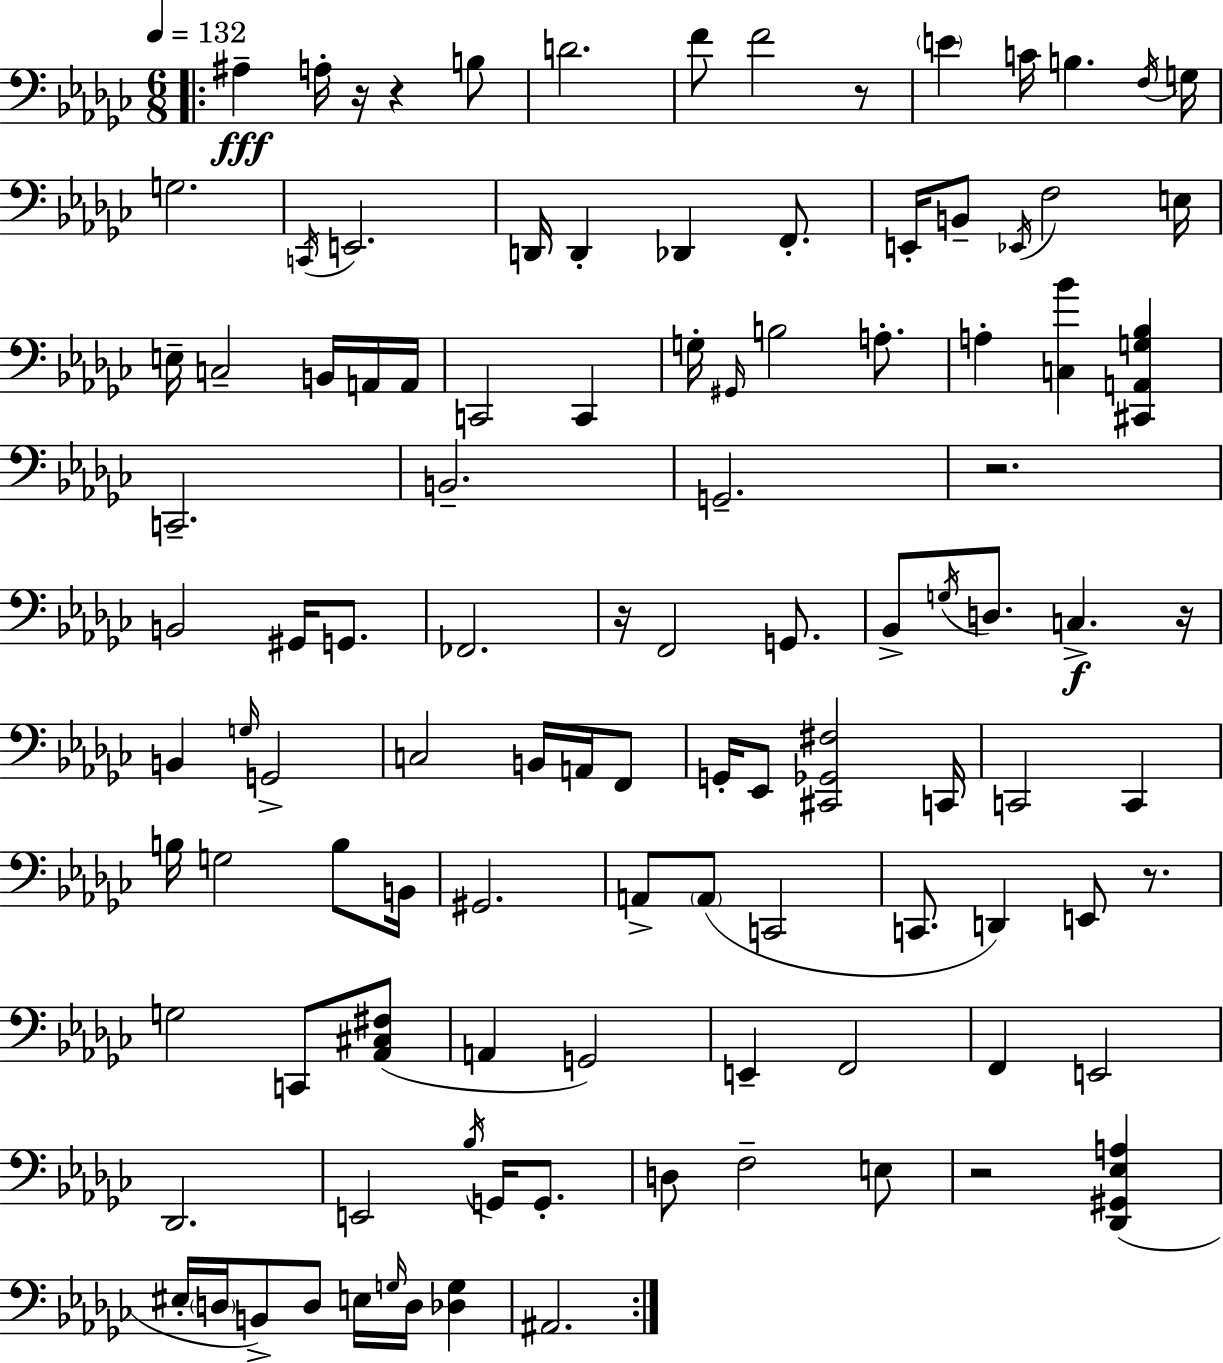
X:1
T:
M:6/8
L:1/8
Q:1/4=132
K:Ebm clef=bass
|: !fff!!tenuto!^A,2 .=A,/2 z/2 z2 =B, | =D6 | F F4 z | =E2 =C/2 =B,3 {/F,/2} =G,/2 |
=G,6 | {/=C,,/2} =E,,6 | =D,,/2 .=D,,2 _D,,2 .F,,3/2 | .=E,,/2 !tenuto!=B,, {/_E,,/2} F,4 =E,/2 |
!tenuto!=E,/2 !tenuto!=C,4 =B,,/2 =A,,/2 =A,,/2 | =C,,4 =C,,2 | .=G,/2 {^G,,/2} =B,4 .=A,3/2 | .=A,2 [=C,B]2 [^C,,=A,,=G,B,]2 |
!tenuto!=C,,6 | !tenuto!=B,,6 | !tenuto!=G,,6 | z6 |
=B,,4 ^G,,/2 =G,,3/2 | _F,,6 | z/2 F,,4 =G,,3/2 | !accent!B,, {/=G,/2} =D,3/2 !f!!accent!=C,3 z/2 |
=B,,2 {=G,/2} !accent!=G,,4 | =C,4 =B,,/2 =A,,/2 F,, | .=G,,/2 E,, [^C,,_G,,^F,]4 =C,,/2 | =C,,4 =C,,2 |
=B,/2 =G,4 =B, =B,,/2 | ^G,,6 | !accent!=A,, (=A,, =C,,4 | =C,,3/2 =D,,2) =E,, z3/2 |
=G,4 =C,, ([A,,^C,^F,] | =A,,2 =G,,4) | !tenuto!=E,,2 F,,4 | F,,2 =E,,4 |
D,,6 | =E,,4 {/B,/2} =G,,/2 .=G,,3/2 | =D, !tenuto!F,4 =E, | z4 ([D,,^G,,E,=A,]2 |
.^E,/2 =D,/2 !accent!=B,,) =D, =E,/2 {=G,/2} =D,/2 [_D,=G,]2 | ^A,,6 :|